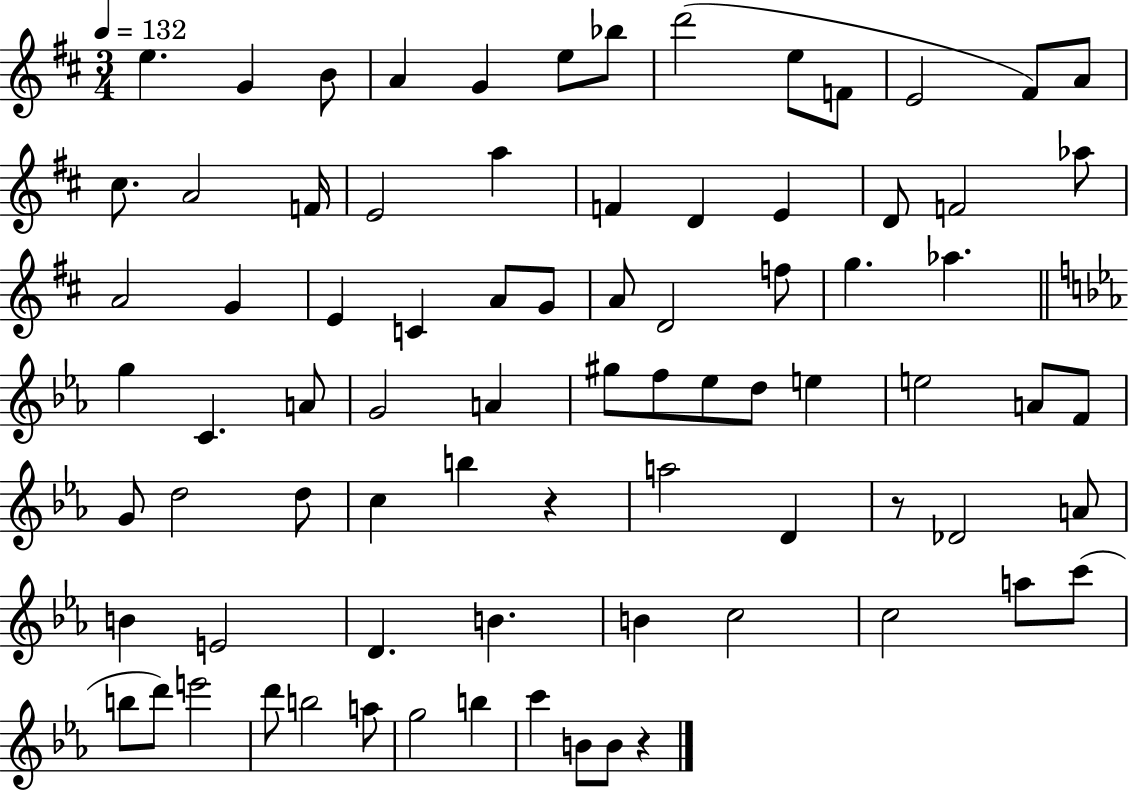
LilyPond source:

{
  \clef treble
  \numericTimeSignature
  \time 3/4
  \key d \major
  \tempo 4 = 132
  e''4. g'4 b'8 | a'4 g'4 e''8 bes''8 | d'''2( e''8 f'8 | e'2 fis'8) a'8 | \break cis''8. a'2 f'16 | e'2 a''4 | f'4 d'4 e'4 | d'8 f'2 aes''8 | \break a'2 g'4 | e'4 c'4 a'8 g'8 | a'8 d'2 f''8 | g''4. aes''4. | \break \bar "||" \break \key ees \major g''4 c'4. a'8 | g'2 a'4 | gis''8 f''8 ees''8 d''8 e''4 | e''2 a'8 f'8 | \break g'8 d''2 d''8 | c''4 b''4 r4 | a''2 d'4 | r8 des'2 a'8 | \break b'4 e'2 | d'4. b'4. | b'4 c''2 | c''2 a''8 c'''8( | \break b''8 d'''8) e'''2 | d'''8 b''2 a''8 | g''2 b''4 | c'''4 b'8 b'8 r4 | \break \bar "|."
}